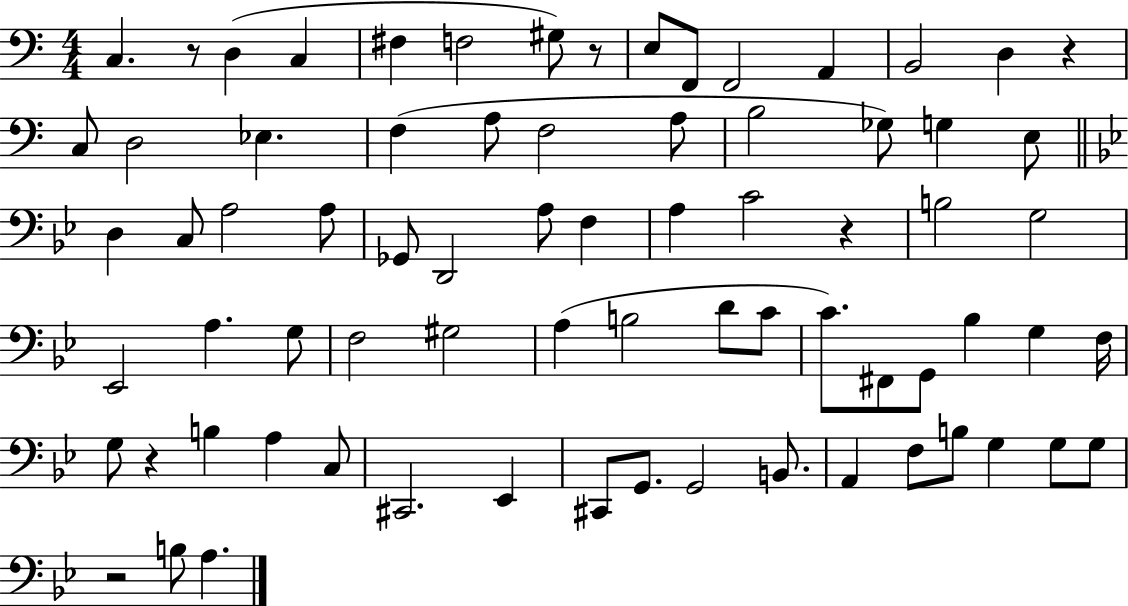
C3/q. R/e D3/q C3/q F#3/q F3/h G#3/e R/e E3/e F2/e F2/h A2/q B2/h D3/q R/q C3/e D3/h Eb3/q. F3/q A3/e F3/h A3/e B3/h Gb3/e G3/q E3/e D3/q C3/e A3/h A3/e Gb2/e D2/h A3/e F3/q A3/q C4/h R/q B3/h G3/h Eb2/h A3/q. G3/e F3/h G#3/h A3/q B3/h D4/e C4/e C4/e. F#2/e G2/e Bb3/q G3/q F3/s G3/e R/q B3/q A3/q C3/e C#2/h. Eb2/q C#2/e G2/e. G2/h B2/e. A2/q F3/e B3/e G3/q G3/e G3/e R/h B3/e A3/q.